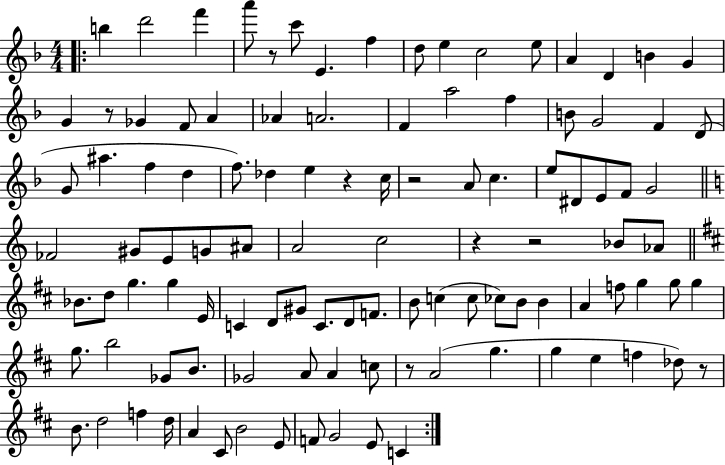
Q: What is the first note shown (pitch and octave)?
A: B5